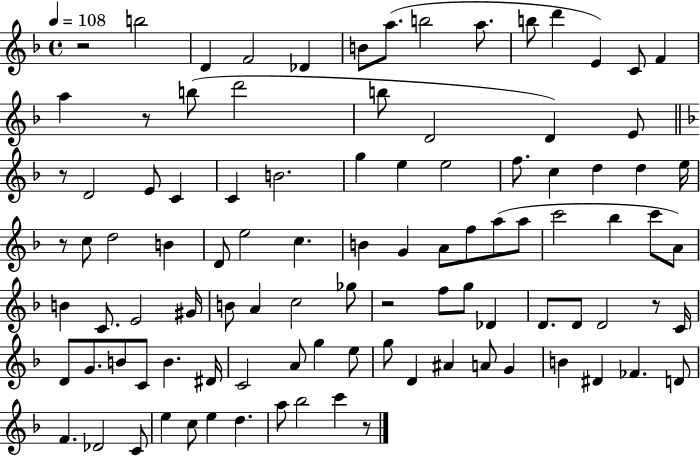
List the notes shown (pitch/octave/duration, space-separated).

R/h B5/h D4/q F4/h Db4/q B4/e A5/e. B5/h A5/e. B5/e D6/q E4/q C4/e F4/q A5/q R/e B5/e D6/h B5/e D4/h D4/q E4/e R/e D4/h E4/e C4/q C4/q B4/h. G5/q E5/q E5/h F5/e. C5/q D5/q D5/q E5/s R/e C5/e D5/h B4/q D4/e E5/h C5/q. B4/q G4/q A4/e F5/e A5/e A5/e C6/h Bb5/q C6/e A4/e B4/q C4/e. E4/h G#4/s B4/e A4/q C5/h Gb5/e R/h F5/e G5/e Db4/q D4/e. D4/e D4/h R/e C4/s D4/e G4/e. B4/e C4/e B4/q. D#4/s C4/h A4/e G5/q E5/e G5/e D4/q A#4/q A4/e G4/q B4/q D#4/q Fb4/q. D4/e F4/q. Db4/h C4/e E5/q C5/e E5/q D5/q. A5/e Bb5/h C6/q R/e